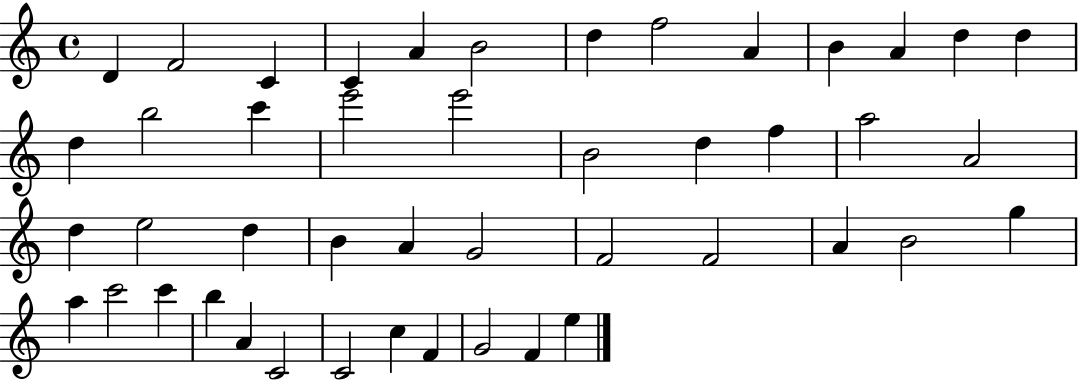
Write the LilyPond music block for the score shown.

{
  \clef treble
  \time 4/4
  \defaultTimeSignature
  \key c \major
  d'4 f'2 c'4 | c'4 a'4 b'2 | d''4 f''2 a'4 | b'4 a'4 d''4 d''4 | \break d''4 b''2 c'''4 | e'''2 e'''2 | b'2 d''4 f''4 | a''2 a'2 | \break d''4 e''2 d''4 | b'4 a'4 g'2 | f'2 f'2 | a'4 b'2 g''4 | \break a''4 c'''2 c'''4 | b''4 a'4 c'2 | c'2 c''4 f'4 | g'2 f'4 e''4 | \break \bar "|."
}